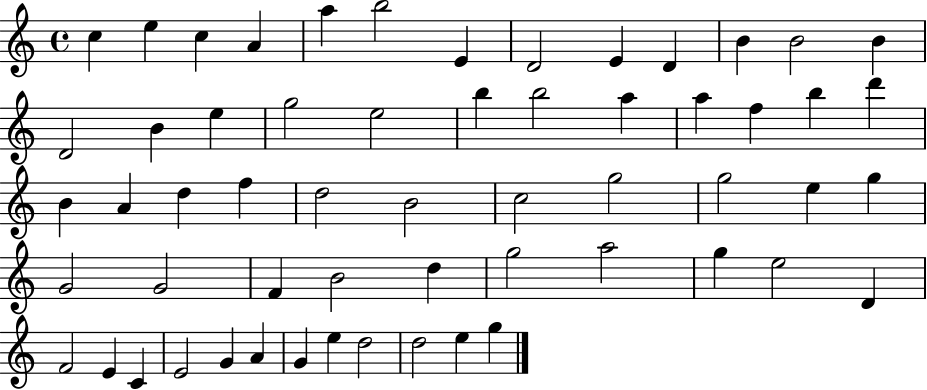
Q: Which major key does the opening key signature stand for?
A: C major